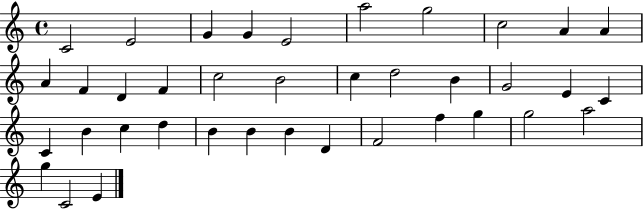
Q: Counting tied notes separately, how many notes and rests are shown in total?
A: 38